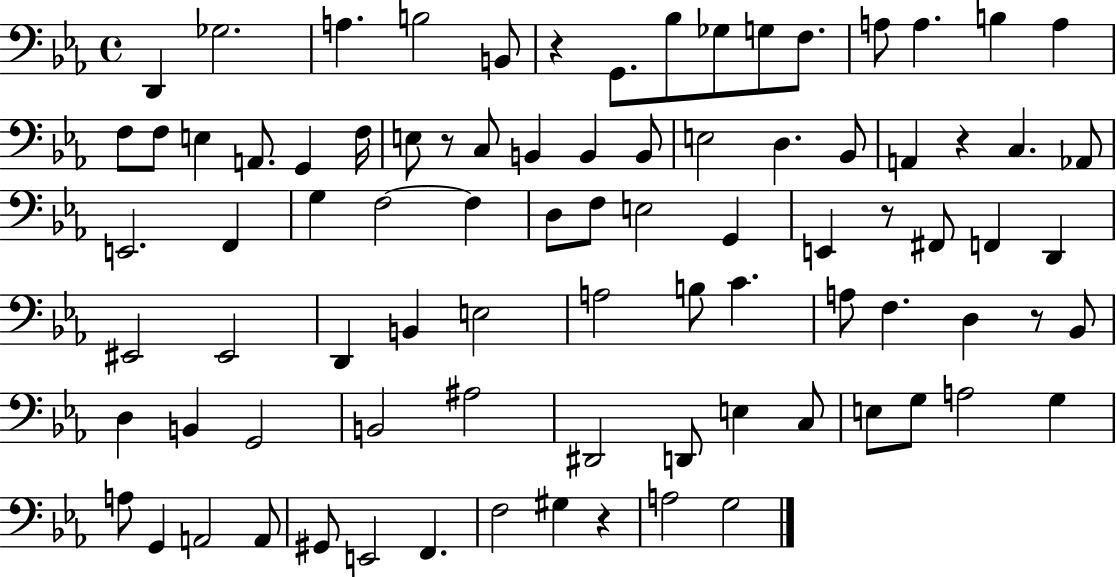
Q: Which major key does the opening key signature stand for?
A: Eb major